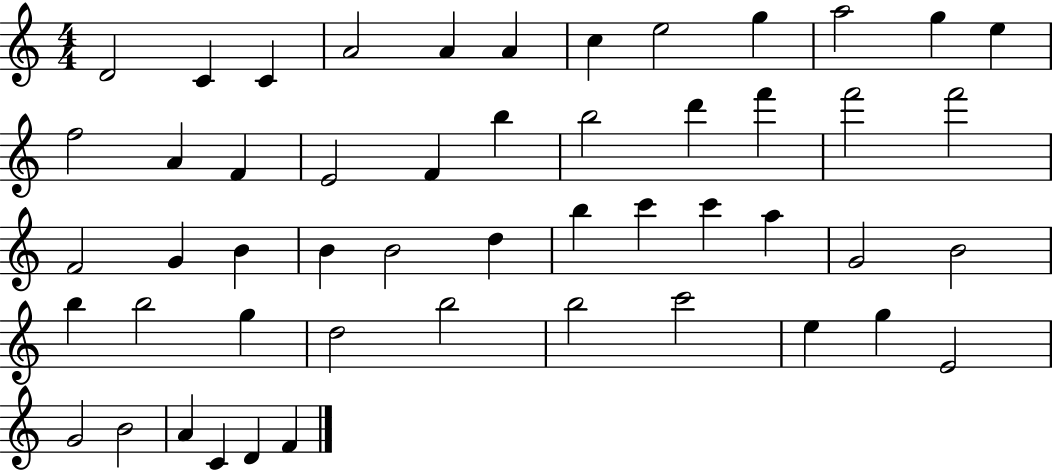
D4/h C4/q C4/q A4/h A4/q A4/q C5/q E5/h G5/q A5/h G5/q E5/q F5/h A4/q F4/q E4/h F4/q B5/q B5/h D6/q F6/q F6/h F6/h F4/h G4/q B4/q B4/q B4/h D5/q B5/q C6/q C6/q A5/q G4/h B4/h B5/q B5/h G5/q D5/h B5/h B5/h C6/h E5/q G5/q E4/h G4/h B4/h A4/q C4/q D4/q F4/q